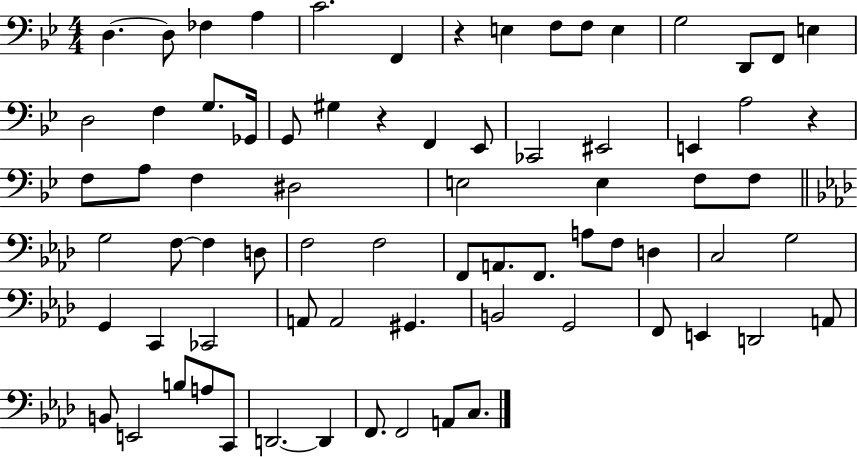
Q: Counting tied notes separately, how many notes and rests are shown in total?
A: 74